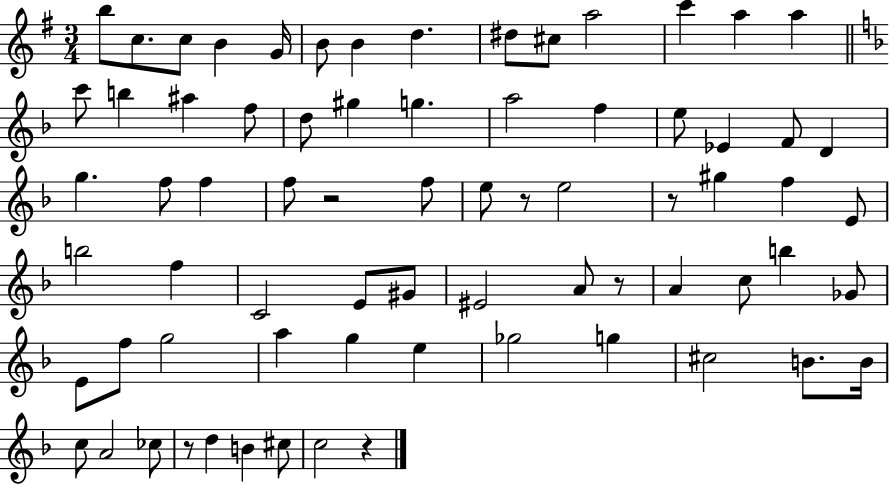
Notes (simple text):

B5/e C5/e. C5/e B4/q G4/s B4/e B4/q D5/q. D#5/e C#5/e A5/h C6/q A5/q A5/q C6/e B5/q A#5/q F5/e D5/e G#5/q G5/q. A5/h F5/q E5/e Eb4/q F4/e D4/q G5/q. F5/e F5/q F5/e R/h F5/e E5/e R/e E5/h R/e G#5/q F5/q E4/e B5/h F5/q C4/h E4/e G#4/e E#4/h A4/e R/e A4/q C5/e B5/q Gb4/e E4/e F5/e G5/h A5/q G5/q E5/q Gb5/h G5/q C#5/h B4/e. B4/s C5/e A4/h Cb5/e R/e D5/q B4/q C#5/e C5/h R/q